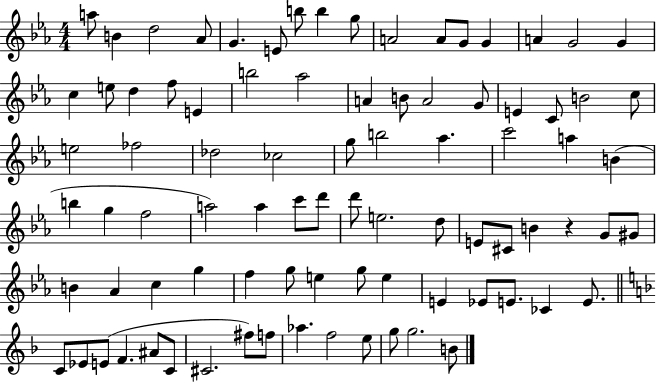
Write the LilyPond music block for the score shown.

{
  \clef treble
  \numericTimeSignature
  \time 4/4
  \key ees \major
  a''8 b'4 d''2 aes'8 | g'4. e'8 b''8 b''4 g''8 | a'2 a'8 g'8 g'4 | a'4 g'2 g'4 | \break c''4 e''8 d''4 f''8 e'4 | b''2 aes''2 | a'4 b'8 a'2 g'8 | e'4 c'8 b'2 c''8 | \break e''2 fes''2 | des''2 ces''2 | g''8 b''2 aes''4. | c'''2 a''4 b'4( | \break b''4 g''4 f''2 | a''2) a''4 c'''8 d'''8 | d'''8 e''2. d''8 | e'8 cis'8 b'4 r4 g'8 gis'8 | \break b'4 aes'4 c''4 g''4 | f''4 g''8 e''4 g''8 e''4 | e'4 ees'8 e'8. ces'4 e'8. | \bar "||" \break \key d \minor c'8 ees'8 e'8( f'4. ais'8 c'8 | cis'2. fis''8) f''8 | aes''4. f''2 e''8 | g''8 g''2. b'8 | \break \bar "|."
}